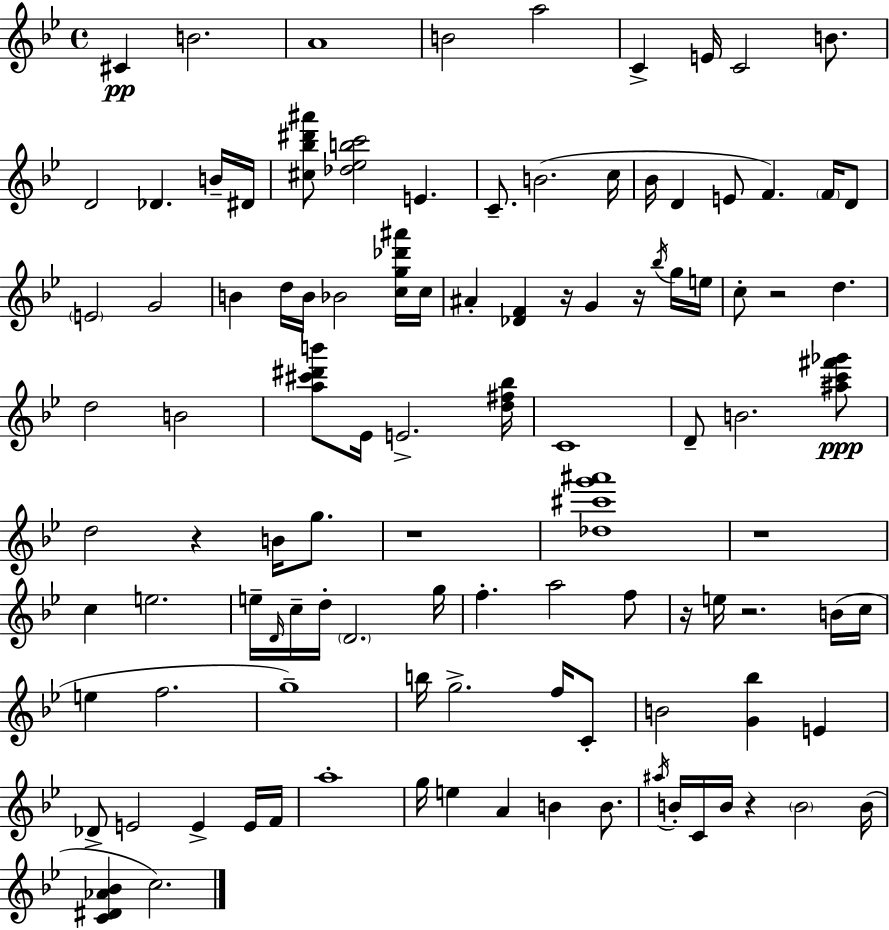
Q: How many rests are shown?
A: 9